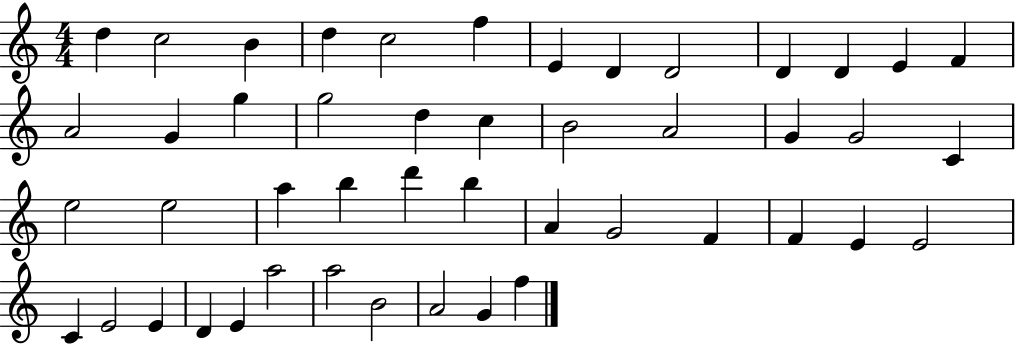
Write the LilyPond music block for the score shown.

{
  \clef treble
  \numericTimeSignature
  \time 4/4
  \key c \major
  d''4 c''2 b'4 | d''4 c''2 f''4 | e'4 d'4 d'2 | d'4 d'4 e'4 f'4 | \break a'2 g'4 g''4 | g''2 d''4 c''4 | b'2 a'2 | g'4 g'2 c'4 | \break e''2 e''2 | a''4 b''4 d'''4 b''4 | a'4 g'2 f'4 | f'4 e'4 e'2 | \break c'4 e'2 e'4 | d'4 e'4 a''2 | a''2 b'2 | a'2 g'4 f''4 | \break \bar "|."
}